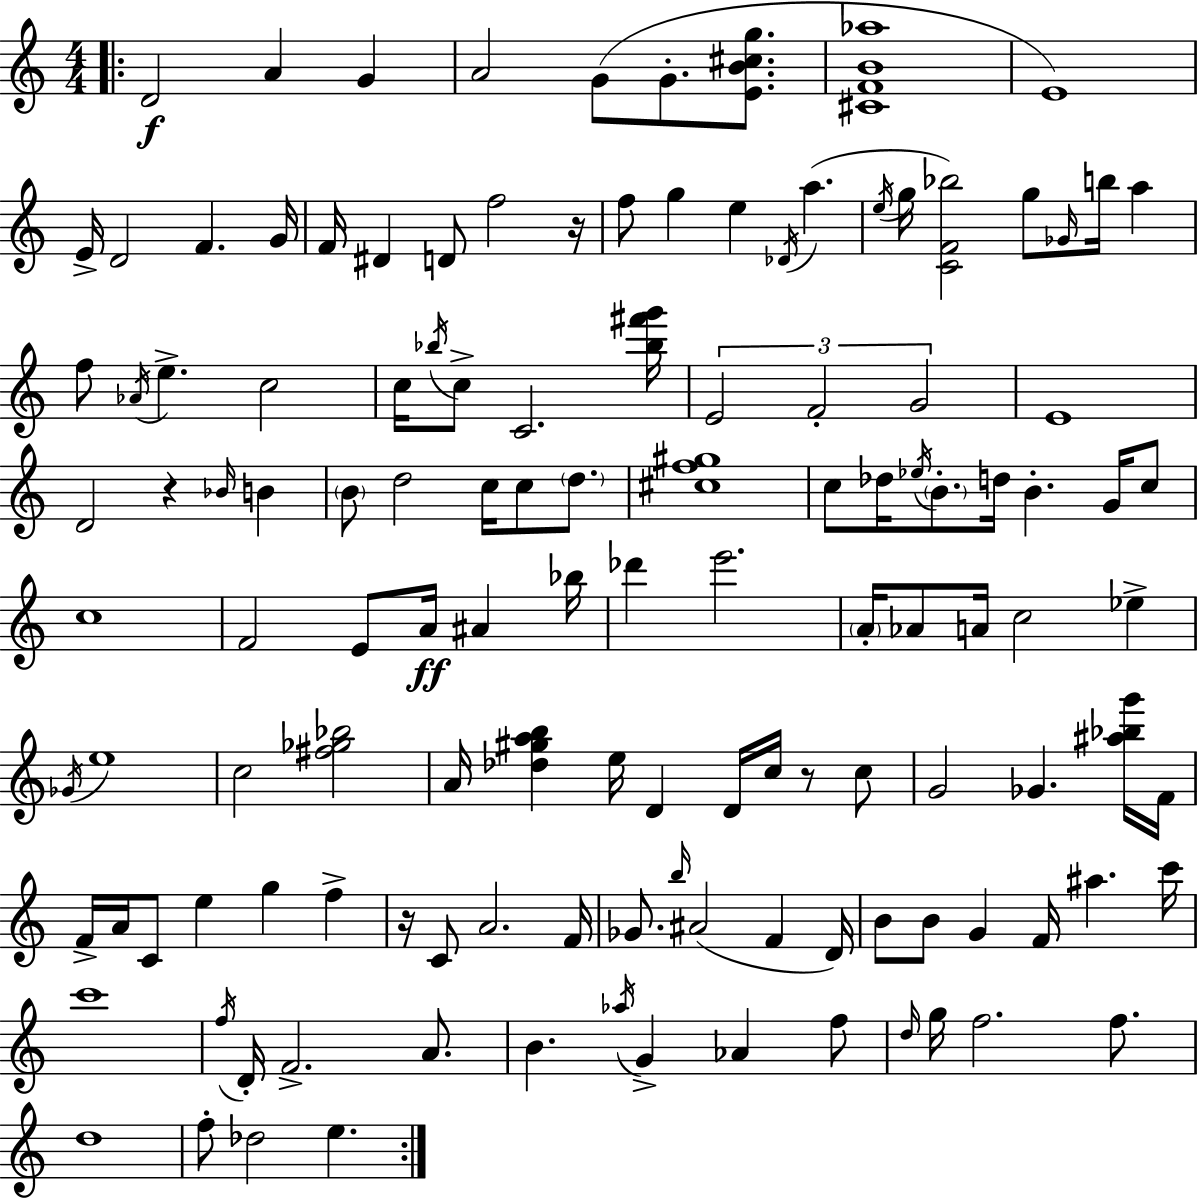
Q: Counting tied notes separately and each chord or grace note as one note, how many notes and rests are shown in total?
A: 129